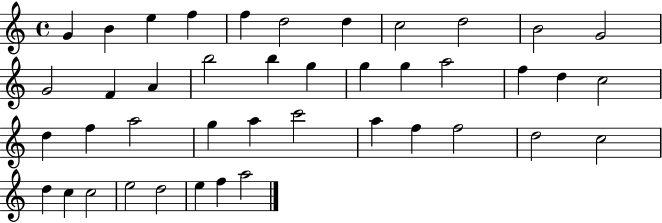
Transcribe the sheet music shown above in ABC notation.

X:1
T:
M:C
L:1/8
K:C
G2 B2 e2 f2 | f2 d4 d2 | c4 d4 | B4 G4 |
G4 F2 A2 | b4 b2 g2 | g2 g2 a4 | f2 d2 c4 |
d2 f2 a4 | g2 a2 c'4 | a2 f2 f4 | d4 c4 |
d2 c2 c4 | e4 d4 | e2 f2 a4 |]